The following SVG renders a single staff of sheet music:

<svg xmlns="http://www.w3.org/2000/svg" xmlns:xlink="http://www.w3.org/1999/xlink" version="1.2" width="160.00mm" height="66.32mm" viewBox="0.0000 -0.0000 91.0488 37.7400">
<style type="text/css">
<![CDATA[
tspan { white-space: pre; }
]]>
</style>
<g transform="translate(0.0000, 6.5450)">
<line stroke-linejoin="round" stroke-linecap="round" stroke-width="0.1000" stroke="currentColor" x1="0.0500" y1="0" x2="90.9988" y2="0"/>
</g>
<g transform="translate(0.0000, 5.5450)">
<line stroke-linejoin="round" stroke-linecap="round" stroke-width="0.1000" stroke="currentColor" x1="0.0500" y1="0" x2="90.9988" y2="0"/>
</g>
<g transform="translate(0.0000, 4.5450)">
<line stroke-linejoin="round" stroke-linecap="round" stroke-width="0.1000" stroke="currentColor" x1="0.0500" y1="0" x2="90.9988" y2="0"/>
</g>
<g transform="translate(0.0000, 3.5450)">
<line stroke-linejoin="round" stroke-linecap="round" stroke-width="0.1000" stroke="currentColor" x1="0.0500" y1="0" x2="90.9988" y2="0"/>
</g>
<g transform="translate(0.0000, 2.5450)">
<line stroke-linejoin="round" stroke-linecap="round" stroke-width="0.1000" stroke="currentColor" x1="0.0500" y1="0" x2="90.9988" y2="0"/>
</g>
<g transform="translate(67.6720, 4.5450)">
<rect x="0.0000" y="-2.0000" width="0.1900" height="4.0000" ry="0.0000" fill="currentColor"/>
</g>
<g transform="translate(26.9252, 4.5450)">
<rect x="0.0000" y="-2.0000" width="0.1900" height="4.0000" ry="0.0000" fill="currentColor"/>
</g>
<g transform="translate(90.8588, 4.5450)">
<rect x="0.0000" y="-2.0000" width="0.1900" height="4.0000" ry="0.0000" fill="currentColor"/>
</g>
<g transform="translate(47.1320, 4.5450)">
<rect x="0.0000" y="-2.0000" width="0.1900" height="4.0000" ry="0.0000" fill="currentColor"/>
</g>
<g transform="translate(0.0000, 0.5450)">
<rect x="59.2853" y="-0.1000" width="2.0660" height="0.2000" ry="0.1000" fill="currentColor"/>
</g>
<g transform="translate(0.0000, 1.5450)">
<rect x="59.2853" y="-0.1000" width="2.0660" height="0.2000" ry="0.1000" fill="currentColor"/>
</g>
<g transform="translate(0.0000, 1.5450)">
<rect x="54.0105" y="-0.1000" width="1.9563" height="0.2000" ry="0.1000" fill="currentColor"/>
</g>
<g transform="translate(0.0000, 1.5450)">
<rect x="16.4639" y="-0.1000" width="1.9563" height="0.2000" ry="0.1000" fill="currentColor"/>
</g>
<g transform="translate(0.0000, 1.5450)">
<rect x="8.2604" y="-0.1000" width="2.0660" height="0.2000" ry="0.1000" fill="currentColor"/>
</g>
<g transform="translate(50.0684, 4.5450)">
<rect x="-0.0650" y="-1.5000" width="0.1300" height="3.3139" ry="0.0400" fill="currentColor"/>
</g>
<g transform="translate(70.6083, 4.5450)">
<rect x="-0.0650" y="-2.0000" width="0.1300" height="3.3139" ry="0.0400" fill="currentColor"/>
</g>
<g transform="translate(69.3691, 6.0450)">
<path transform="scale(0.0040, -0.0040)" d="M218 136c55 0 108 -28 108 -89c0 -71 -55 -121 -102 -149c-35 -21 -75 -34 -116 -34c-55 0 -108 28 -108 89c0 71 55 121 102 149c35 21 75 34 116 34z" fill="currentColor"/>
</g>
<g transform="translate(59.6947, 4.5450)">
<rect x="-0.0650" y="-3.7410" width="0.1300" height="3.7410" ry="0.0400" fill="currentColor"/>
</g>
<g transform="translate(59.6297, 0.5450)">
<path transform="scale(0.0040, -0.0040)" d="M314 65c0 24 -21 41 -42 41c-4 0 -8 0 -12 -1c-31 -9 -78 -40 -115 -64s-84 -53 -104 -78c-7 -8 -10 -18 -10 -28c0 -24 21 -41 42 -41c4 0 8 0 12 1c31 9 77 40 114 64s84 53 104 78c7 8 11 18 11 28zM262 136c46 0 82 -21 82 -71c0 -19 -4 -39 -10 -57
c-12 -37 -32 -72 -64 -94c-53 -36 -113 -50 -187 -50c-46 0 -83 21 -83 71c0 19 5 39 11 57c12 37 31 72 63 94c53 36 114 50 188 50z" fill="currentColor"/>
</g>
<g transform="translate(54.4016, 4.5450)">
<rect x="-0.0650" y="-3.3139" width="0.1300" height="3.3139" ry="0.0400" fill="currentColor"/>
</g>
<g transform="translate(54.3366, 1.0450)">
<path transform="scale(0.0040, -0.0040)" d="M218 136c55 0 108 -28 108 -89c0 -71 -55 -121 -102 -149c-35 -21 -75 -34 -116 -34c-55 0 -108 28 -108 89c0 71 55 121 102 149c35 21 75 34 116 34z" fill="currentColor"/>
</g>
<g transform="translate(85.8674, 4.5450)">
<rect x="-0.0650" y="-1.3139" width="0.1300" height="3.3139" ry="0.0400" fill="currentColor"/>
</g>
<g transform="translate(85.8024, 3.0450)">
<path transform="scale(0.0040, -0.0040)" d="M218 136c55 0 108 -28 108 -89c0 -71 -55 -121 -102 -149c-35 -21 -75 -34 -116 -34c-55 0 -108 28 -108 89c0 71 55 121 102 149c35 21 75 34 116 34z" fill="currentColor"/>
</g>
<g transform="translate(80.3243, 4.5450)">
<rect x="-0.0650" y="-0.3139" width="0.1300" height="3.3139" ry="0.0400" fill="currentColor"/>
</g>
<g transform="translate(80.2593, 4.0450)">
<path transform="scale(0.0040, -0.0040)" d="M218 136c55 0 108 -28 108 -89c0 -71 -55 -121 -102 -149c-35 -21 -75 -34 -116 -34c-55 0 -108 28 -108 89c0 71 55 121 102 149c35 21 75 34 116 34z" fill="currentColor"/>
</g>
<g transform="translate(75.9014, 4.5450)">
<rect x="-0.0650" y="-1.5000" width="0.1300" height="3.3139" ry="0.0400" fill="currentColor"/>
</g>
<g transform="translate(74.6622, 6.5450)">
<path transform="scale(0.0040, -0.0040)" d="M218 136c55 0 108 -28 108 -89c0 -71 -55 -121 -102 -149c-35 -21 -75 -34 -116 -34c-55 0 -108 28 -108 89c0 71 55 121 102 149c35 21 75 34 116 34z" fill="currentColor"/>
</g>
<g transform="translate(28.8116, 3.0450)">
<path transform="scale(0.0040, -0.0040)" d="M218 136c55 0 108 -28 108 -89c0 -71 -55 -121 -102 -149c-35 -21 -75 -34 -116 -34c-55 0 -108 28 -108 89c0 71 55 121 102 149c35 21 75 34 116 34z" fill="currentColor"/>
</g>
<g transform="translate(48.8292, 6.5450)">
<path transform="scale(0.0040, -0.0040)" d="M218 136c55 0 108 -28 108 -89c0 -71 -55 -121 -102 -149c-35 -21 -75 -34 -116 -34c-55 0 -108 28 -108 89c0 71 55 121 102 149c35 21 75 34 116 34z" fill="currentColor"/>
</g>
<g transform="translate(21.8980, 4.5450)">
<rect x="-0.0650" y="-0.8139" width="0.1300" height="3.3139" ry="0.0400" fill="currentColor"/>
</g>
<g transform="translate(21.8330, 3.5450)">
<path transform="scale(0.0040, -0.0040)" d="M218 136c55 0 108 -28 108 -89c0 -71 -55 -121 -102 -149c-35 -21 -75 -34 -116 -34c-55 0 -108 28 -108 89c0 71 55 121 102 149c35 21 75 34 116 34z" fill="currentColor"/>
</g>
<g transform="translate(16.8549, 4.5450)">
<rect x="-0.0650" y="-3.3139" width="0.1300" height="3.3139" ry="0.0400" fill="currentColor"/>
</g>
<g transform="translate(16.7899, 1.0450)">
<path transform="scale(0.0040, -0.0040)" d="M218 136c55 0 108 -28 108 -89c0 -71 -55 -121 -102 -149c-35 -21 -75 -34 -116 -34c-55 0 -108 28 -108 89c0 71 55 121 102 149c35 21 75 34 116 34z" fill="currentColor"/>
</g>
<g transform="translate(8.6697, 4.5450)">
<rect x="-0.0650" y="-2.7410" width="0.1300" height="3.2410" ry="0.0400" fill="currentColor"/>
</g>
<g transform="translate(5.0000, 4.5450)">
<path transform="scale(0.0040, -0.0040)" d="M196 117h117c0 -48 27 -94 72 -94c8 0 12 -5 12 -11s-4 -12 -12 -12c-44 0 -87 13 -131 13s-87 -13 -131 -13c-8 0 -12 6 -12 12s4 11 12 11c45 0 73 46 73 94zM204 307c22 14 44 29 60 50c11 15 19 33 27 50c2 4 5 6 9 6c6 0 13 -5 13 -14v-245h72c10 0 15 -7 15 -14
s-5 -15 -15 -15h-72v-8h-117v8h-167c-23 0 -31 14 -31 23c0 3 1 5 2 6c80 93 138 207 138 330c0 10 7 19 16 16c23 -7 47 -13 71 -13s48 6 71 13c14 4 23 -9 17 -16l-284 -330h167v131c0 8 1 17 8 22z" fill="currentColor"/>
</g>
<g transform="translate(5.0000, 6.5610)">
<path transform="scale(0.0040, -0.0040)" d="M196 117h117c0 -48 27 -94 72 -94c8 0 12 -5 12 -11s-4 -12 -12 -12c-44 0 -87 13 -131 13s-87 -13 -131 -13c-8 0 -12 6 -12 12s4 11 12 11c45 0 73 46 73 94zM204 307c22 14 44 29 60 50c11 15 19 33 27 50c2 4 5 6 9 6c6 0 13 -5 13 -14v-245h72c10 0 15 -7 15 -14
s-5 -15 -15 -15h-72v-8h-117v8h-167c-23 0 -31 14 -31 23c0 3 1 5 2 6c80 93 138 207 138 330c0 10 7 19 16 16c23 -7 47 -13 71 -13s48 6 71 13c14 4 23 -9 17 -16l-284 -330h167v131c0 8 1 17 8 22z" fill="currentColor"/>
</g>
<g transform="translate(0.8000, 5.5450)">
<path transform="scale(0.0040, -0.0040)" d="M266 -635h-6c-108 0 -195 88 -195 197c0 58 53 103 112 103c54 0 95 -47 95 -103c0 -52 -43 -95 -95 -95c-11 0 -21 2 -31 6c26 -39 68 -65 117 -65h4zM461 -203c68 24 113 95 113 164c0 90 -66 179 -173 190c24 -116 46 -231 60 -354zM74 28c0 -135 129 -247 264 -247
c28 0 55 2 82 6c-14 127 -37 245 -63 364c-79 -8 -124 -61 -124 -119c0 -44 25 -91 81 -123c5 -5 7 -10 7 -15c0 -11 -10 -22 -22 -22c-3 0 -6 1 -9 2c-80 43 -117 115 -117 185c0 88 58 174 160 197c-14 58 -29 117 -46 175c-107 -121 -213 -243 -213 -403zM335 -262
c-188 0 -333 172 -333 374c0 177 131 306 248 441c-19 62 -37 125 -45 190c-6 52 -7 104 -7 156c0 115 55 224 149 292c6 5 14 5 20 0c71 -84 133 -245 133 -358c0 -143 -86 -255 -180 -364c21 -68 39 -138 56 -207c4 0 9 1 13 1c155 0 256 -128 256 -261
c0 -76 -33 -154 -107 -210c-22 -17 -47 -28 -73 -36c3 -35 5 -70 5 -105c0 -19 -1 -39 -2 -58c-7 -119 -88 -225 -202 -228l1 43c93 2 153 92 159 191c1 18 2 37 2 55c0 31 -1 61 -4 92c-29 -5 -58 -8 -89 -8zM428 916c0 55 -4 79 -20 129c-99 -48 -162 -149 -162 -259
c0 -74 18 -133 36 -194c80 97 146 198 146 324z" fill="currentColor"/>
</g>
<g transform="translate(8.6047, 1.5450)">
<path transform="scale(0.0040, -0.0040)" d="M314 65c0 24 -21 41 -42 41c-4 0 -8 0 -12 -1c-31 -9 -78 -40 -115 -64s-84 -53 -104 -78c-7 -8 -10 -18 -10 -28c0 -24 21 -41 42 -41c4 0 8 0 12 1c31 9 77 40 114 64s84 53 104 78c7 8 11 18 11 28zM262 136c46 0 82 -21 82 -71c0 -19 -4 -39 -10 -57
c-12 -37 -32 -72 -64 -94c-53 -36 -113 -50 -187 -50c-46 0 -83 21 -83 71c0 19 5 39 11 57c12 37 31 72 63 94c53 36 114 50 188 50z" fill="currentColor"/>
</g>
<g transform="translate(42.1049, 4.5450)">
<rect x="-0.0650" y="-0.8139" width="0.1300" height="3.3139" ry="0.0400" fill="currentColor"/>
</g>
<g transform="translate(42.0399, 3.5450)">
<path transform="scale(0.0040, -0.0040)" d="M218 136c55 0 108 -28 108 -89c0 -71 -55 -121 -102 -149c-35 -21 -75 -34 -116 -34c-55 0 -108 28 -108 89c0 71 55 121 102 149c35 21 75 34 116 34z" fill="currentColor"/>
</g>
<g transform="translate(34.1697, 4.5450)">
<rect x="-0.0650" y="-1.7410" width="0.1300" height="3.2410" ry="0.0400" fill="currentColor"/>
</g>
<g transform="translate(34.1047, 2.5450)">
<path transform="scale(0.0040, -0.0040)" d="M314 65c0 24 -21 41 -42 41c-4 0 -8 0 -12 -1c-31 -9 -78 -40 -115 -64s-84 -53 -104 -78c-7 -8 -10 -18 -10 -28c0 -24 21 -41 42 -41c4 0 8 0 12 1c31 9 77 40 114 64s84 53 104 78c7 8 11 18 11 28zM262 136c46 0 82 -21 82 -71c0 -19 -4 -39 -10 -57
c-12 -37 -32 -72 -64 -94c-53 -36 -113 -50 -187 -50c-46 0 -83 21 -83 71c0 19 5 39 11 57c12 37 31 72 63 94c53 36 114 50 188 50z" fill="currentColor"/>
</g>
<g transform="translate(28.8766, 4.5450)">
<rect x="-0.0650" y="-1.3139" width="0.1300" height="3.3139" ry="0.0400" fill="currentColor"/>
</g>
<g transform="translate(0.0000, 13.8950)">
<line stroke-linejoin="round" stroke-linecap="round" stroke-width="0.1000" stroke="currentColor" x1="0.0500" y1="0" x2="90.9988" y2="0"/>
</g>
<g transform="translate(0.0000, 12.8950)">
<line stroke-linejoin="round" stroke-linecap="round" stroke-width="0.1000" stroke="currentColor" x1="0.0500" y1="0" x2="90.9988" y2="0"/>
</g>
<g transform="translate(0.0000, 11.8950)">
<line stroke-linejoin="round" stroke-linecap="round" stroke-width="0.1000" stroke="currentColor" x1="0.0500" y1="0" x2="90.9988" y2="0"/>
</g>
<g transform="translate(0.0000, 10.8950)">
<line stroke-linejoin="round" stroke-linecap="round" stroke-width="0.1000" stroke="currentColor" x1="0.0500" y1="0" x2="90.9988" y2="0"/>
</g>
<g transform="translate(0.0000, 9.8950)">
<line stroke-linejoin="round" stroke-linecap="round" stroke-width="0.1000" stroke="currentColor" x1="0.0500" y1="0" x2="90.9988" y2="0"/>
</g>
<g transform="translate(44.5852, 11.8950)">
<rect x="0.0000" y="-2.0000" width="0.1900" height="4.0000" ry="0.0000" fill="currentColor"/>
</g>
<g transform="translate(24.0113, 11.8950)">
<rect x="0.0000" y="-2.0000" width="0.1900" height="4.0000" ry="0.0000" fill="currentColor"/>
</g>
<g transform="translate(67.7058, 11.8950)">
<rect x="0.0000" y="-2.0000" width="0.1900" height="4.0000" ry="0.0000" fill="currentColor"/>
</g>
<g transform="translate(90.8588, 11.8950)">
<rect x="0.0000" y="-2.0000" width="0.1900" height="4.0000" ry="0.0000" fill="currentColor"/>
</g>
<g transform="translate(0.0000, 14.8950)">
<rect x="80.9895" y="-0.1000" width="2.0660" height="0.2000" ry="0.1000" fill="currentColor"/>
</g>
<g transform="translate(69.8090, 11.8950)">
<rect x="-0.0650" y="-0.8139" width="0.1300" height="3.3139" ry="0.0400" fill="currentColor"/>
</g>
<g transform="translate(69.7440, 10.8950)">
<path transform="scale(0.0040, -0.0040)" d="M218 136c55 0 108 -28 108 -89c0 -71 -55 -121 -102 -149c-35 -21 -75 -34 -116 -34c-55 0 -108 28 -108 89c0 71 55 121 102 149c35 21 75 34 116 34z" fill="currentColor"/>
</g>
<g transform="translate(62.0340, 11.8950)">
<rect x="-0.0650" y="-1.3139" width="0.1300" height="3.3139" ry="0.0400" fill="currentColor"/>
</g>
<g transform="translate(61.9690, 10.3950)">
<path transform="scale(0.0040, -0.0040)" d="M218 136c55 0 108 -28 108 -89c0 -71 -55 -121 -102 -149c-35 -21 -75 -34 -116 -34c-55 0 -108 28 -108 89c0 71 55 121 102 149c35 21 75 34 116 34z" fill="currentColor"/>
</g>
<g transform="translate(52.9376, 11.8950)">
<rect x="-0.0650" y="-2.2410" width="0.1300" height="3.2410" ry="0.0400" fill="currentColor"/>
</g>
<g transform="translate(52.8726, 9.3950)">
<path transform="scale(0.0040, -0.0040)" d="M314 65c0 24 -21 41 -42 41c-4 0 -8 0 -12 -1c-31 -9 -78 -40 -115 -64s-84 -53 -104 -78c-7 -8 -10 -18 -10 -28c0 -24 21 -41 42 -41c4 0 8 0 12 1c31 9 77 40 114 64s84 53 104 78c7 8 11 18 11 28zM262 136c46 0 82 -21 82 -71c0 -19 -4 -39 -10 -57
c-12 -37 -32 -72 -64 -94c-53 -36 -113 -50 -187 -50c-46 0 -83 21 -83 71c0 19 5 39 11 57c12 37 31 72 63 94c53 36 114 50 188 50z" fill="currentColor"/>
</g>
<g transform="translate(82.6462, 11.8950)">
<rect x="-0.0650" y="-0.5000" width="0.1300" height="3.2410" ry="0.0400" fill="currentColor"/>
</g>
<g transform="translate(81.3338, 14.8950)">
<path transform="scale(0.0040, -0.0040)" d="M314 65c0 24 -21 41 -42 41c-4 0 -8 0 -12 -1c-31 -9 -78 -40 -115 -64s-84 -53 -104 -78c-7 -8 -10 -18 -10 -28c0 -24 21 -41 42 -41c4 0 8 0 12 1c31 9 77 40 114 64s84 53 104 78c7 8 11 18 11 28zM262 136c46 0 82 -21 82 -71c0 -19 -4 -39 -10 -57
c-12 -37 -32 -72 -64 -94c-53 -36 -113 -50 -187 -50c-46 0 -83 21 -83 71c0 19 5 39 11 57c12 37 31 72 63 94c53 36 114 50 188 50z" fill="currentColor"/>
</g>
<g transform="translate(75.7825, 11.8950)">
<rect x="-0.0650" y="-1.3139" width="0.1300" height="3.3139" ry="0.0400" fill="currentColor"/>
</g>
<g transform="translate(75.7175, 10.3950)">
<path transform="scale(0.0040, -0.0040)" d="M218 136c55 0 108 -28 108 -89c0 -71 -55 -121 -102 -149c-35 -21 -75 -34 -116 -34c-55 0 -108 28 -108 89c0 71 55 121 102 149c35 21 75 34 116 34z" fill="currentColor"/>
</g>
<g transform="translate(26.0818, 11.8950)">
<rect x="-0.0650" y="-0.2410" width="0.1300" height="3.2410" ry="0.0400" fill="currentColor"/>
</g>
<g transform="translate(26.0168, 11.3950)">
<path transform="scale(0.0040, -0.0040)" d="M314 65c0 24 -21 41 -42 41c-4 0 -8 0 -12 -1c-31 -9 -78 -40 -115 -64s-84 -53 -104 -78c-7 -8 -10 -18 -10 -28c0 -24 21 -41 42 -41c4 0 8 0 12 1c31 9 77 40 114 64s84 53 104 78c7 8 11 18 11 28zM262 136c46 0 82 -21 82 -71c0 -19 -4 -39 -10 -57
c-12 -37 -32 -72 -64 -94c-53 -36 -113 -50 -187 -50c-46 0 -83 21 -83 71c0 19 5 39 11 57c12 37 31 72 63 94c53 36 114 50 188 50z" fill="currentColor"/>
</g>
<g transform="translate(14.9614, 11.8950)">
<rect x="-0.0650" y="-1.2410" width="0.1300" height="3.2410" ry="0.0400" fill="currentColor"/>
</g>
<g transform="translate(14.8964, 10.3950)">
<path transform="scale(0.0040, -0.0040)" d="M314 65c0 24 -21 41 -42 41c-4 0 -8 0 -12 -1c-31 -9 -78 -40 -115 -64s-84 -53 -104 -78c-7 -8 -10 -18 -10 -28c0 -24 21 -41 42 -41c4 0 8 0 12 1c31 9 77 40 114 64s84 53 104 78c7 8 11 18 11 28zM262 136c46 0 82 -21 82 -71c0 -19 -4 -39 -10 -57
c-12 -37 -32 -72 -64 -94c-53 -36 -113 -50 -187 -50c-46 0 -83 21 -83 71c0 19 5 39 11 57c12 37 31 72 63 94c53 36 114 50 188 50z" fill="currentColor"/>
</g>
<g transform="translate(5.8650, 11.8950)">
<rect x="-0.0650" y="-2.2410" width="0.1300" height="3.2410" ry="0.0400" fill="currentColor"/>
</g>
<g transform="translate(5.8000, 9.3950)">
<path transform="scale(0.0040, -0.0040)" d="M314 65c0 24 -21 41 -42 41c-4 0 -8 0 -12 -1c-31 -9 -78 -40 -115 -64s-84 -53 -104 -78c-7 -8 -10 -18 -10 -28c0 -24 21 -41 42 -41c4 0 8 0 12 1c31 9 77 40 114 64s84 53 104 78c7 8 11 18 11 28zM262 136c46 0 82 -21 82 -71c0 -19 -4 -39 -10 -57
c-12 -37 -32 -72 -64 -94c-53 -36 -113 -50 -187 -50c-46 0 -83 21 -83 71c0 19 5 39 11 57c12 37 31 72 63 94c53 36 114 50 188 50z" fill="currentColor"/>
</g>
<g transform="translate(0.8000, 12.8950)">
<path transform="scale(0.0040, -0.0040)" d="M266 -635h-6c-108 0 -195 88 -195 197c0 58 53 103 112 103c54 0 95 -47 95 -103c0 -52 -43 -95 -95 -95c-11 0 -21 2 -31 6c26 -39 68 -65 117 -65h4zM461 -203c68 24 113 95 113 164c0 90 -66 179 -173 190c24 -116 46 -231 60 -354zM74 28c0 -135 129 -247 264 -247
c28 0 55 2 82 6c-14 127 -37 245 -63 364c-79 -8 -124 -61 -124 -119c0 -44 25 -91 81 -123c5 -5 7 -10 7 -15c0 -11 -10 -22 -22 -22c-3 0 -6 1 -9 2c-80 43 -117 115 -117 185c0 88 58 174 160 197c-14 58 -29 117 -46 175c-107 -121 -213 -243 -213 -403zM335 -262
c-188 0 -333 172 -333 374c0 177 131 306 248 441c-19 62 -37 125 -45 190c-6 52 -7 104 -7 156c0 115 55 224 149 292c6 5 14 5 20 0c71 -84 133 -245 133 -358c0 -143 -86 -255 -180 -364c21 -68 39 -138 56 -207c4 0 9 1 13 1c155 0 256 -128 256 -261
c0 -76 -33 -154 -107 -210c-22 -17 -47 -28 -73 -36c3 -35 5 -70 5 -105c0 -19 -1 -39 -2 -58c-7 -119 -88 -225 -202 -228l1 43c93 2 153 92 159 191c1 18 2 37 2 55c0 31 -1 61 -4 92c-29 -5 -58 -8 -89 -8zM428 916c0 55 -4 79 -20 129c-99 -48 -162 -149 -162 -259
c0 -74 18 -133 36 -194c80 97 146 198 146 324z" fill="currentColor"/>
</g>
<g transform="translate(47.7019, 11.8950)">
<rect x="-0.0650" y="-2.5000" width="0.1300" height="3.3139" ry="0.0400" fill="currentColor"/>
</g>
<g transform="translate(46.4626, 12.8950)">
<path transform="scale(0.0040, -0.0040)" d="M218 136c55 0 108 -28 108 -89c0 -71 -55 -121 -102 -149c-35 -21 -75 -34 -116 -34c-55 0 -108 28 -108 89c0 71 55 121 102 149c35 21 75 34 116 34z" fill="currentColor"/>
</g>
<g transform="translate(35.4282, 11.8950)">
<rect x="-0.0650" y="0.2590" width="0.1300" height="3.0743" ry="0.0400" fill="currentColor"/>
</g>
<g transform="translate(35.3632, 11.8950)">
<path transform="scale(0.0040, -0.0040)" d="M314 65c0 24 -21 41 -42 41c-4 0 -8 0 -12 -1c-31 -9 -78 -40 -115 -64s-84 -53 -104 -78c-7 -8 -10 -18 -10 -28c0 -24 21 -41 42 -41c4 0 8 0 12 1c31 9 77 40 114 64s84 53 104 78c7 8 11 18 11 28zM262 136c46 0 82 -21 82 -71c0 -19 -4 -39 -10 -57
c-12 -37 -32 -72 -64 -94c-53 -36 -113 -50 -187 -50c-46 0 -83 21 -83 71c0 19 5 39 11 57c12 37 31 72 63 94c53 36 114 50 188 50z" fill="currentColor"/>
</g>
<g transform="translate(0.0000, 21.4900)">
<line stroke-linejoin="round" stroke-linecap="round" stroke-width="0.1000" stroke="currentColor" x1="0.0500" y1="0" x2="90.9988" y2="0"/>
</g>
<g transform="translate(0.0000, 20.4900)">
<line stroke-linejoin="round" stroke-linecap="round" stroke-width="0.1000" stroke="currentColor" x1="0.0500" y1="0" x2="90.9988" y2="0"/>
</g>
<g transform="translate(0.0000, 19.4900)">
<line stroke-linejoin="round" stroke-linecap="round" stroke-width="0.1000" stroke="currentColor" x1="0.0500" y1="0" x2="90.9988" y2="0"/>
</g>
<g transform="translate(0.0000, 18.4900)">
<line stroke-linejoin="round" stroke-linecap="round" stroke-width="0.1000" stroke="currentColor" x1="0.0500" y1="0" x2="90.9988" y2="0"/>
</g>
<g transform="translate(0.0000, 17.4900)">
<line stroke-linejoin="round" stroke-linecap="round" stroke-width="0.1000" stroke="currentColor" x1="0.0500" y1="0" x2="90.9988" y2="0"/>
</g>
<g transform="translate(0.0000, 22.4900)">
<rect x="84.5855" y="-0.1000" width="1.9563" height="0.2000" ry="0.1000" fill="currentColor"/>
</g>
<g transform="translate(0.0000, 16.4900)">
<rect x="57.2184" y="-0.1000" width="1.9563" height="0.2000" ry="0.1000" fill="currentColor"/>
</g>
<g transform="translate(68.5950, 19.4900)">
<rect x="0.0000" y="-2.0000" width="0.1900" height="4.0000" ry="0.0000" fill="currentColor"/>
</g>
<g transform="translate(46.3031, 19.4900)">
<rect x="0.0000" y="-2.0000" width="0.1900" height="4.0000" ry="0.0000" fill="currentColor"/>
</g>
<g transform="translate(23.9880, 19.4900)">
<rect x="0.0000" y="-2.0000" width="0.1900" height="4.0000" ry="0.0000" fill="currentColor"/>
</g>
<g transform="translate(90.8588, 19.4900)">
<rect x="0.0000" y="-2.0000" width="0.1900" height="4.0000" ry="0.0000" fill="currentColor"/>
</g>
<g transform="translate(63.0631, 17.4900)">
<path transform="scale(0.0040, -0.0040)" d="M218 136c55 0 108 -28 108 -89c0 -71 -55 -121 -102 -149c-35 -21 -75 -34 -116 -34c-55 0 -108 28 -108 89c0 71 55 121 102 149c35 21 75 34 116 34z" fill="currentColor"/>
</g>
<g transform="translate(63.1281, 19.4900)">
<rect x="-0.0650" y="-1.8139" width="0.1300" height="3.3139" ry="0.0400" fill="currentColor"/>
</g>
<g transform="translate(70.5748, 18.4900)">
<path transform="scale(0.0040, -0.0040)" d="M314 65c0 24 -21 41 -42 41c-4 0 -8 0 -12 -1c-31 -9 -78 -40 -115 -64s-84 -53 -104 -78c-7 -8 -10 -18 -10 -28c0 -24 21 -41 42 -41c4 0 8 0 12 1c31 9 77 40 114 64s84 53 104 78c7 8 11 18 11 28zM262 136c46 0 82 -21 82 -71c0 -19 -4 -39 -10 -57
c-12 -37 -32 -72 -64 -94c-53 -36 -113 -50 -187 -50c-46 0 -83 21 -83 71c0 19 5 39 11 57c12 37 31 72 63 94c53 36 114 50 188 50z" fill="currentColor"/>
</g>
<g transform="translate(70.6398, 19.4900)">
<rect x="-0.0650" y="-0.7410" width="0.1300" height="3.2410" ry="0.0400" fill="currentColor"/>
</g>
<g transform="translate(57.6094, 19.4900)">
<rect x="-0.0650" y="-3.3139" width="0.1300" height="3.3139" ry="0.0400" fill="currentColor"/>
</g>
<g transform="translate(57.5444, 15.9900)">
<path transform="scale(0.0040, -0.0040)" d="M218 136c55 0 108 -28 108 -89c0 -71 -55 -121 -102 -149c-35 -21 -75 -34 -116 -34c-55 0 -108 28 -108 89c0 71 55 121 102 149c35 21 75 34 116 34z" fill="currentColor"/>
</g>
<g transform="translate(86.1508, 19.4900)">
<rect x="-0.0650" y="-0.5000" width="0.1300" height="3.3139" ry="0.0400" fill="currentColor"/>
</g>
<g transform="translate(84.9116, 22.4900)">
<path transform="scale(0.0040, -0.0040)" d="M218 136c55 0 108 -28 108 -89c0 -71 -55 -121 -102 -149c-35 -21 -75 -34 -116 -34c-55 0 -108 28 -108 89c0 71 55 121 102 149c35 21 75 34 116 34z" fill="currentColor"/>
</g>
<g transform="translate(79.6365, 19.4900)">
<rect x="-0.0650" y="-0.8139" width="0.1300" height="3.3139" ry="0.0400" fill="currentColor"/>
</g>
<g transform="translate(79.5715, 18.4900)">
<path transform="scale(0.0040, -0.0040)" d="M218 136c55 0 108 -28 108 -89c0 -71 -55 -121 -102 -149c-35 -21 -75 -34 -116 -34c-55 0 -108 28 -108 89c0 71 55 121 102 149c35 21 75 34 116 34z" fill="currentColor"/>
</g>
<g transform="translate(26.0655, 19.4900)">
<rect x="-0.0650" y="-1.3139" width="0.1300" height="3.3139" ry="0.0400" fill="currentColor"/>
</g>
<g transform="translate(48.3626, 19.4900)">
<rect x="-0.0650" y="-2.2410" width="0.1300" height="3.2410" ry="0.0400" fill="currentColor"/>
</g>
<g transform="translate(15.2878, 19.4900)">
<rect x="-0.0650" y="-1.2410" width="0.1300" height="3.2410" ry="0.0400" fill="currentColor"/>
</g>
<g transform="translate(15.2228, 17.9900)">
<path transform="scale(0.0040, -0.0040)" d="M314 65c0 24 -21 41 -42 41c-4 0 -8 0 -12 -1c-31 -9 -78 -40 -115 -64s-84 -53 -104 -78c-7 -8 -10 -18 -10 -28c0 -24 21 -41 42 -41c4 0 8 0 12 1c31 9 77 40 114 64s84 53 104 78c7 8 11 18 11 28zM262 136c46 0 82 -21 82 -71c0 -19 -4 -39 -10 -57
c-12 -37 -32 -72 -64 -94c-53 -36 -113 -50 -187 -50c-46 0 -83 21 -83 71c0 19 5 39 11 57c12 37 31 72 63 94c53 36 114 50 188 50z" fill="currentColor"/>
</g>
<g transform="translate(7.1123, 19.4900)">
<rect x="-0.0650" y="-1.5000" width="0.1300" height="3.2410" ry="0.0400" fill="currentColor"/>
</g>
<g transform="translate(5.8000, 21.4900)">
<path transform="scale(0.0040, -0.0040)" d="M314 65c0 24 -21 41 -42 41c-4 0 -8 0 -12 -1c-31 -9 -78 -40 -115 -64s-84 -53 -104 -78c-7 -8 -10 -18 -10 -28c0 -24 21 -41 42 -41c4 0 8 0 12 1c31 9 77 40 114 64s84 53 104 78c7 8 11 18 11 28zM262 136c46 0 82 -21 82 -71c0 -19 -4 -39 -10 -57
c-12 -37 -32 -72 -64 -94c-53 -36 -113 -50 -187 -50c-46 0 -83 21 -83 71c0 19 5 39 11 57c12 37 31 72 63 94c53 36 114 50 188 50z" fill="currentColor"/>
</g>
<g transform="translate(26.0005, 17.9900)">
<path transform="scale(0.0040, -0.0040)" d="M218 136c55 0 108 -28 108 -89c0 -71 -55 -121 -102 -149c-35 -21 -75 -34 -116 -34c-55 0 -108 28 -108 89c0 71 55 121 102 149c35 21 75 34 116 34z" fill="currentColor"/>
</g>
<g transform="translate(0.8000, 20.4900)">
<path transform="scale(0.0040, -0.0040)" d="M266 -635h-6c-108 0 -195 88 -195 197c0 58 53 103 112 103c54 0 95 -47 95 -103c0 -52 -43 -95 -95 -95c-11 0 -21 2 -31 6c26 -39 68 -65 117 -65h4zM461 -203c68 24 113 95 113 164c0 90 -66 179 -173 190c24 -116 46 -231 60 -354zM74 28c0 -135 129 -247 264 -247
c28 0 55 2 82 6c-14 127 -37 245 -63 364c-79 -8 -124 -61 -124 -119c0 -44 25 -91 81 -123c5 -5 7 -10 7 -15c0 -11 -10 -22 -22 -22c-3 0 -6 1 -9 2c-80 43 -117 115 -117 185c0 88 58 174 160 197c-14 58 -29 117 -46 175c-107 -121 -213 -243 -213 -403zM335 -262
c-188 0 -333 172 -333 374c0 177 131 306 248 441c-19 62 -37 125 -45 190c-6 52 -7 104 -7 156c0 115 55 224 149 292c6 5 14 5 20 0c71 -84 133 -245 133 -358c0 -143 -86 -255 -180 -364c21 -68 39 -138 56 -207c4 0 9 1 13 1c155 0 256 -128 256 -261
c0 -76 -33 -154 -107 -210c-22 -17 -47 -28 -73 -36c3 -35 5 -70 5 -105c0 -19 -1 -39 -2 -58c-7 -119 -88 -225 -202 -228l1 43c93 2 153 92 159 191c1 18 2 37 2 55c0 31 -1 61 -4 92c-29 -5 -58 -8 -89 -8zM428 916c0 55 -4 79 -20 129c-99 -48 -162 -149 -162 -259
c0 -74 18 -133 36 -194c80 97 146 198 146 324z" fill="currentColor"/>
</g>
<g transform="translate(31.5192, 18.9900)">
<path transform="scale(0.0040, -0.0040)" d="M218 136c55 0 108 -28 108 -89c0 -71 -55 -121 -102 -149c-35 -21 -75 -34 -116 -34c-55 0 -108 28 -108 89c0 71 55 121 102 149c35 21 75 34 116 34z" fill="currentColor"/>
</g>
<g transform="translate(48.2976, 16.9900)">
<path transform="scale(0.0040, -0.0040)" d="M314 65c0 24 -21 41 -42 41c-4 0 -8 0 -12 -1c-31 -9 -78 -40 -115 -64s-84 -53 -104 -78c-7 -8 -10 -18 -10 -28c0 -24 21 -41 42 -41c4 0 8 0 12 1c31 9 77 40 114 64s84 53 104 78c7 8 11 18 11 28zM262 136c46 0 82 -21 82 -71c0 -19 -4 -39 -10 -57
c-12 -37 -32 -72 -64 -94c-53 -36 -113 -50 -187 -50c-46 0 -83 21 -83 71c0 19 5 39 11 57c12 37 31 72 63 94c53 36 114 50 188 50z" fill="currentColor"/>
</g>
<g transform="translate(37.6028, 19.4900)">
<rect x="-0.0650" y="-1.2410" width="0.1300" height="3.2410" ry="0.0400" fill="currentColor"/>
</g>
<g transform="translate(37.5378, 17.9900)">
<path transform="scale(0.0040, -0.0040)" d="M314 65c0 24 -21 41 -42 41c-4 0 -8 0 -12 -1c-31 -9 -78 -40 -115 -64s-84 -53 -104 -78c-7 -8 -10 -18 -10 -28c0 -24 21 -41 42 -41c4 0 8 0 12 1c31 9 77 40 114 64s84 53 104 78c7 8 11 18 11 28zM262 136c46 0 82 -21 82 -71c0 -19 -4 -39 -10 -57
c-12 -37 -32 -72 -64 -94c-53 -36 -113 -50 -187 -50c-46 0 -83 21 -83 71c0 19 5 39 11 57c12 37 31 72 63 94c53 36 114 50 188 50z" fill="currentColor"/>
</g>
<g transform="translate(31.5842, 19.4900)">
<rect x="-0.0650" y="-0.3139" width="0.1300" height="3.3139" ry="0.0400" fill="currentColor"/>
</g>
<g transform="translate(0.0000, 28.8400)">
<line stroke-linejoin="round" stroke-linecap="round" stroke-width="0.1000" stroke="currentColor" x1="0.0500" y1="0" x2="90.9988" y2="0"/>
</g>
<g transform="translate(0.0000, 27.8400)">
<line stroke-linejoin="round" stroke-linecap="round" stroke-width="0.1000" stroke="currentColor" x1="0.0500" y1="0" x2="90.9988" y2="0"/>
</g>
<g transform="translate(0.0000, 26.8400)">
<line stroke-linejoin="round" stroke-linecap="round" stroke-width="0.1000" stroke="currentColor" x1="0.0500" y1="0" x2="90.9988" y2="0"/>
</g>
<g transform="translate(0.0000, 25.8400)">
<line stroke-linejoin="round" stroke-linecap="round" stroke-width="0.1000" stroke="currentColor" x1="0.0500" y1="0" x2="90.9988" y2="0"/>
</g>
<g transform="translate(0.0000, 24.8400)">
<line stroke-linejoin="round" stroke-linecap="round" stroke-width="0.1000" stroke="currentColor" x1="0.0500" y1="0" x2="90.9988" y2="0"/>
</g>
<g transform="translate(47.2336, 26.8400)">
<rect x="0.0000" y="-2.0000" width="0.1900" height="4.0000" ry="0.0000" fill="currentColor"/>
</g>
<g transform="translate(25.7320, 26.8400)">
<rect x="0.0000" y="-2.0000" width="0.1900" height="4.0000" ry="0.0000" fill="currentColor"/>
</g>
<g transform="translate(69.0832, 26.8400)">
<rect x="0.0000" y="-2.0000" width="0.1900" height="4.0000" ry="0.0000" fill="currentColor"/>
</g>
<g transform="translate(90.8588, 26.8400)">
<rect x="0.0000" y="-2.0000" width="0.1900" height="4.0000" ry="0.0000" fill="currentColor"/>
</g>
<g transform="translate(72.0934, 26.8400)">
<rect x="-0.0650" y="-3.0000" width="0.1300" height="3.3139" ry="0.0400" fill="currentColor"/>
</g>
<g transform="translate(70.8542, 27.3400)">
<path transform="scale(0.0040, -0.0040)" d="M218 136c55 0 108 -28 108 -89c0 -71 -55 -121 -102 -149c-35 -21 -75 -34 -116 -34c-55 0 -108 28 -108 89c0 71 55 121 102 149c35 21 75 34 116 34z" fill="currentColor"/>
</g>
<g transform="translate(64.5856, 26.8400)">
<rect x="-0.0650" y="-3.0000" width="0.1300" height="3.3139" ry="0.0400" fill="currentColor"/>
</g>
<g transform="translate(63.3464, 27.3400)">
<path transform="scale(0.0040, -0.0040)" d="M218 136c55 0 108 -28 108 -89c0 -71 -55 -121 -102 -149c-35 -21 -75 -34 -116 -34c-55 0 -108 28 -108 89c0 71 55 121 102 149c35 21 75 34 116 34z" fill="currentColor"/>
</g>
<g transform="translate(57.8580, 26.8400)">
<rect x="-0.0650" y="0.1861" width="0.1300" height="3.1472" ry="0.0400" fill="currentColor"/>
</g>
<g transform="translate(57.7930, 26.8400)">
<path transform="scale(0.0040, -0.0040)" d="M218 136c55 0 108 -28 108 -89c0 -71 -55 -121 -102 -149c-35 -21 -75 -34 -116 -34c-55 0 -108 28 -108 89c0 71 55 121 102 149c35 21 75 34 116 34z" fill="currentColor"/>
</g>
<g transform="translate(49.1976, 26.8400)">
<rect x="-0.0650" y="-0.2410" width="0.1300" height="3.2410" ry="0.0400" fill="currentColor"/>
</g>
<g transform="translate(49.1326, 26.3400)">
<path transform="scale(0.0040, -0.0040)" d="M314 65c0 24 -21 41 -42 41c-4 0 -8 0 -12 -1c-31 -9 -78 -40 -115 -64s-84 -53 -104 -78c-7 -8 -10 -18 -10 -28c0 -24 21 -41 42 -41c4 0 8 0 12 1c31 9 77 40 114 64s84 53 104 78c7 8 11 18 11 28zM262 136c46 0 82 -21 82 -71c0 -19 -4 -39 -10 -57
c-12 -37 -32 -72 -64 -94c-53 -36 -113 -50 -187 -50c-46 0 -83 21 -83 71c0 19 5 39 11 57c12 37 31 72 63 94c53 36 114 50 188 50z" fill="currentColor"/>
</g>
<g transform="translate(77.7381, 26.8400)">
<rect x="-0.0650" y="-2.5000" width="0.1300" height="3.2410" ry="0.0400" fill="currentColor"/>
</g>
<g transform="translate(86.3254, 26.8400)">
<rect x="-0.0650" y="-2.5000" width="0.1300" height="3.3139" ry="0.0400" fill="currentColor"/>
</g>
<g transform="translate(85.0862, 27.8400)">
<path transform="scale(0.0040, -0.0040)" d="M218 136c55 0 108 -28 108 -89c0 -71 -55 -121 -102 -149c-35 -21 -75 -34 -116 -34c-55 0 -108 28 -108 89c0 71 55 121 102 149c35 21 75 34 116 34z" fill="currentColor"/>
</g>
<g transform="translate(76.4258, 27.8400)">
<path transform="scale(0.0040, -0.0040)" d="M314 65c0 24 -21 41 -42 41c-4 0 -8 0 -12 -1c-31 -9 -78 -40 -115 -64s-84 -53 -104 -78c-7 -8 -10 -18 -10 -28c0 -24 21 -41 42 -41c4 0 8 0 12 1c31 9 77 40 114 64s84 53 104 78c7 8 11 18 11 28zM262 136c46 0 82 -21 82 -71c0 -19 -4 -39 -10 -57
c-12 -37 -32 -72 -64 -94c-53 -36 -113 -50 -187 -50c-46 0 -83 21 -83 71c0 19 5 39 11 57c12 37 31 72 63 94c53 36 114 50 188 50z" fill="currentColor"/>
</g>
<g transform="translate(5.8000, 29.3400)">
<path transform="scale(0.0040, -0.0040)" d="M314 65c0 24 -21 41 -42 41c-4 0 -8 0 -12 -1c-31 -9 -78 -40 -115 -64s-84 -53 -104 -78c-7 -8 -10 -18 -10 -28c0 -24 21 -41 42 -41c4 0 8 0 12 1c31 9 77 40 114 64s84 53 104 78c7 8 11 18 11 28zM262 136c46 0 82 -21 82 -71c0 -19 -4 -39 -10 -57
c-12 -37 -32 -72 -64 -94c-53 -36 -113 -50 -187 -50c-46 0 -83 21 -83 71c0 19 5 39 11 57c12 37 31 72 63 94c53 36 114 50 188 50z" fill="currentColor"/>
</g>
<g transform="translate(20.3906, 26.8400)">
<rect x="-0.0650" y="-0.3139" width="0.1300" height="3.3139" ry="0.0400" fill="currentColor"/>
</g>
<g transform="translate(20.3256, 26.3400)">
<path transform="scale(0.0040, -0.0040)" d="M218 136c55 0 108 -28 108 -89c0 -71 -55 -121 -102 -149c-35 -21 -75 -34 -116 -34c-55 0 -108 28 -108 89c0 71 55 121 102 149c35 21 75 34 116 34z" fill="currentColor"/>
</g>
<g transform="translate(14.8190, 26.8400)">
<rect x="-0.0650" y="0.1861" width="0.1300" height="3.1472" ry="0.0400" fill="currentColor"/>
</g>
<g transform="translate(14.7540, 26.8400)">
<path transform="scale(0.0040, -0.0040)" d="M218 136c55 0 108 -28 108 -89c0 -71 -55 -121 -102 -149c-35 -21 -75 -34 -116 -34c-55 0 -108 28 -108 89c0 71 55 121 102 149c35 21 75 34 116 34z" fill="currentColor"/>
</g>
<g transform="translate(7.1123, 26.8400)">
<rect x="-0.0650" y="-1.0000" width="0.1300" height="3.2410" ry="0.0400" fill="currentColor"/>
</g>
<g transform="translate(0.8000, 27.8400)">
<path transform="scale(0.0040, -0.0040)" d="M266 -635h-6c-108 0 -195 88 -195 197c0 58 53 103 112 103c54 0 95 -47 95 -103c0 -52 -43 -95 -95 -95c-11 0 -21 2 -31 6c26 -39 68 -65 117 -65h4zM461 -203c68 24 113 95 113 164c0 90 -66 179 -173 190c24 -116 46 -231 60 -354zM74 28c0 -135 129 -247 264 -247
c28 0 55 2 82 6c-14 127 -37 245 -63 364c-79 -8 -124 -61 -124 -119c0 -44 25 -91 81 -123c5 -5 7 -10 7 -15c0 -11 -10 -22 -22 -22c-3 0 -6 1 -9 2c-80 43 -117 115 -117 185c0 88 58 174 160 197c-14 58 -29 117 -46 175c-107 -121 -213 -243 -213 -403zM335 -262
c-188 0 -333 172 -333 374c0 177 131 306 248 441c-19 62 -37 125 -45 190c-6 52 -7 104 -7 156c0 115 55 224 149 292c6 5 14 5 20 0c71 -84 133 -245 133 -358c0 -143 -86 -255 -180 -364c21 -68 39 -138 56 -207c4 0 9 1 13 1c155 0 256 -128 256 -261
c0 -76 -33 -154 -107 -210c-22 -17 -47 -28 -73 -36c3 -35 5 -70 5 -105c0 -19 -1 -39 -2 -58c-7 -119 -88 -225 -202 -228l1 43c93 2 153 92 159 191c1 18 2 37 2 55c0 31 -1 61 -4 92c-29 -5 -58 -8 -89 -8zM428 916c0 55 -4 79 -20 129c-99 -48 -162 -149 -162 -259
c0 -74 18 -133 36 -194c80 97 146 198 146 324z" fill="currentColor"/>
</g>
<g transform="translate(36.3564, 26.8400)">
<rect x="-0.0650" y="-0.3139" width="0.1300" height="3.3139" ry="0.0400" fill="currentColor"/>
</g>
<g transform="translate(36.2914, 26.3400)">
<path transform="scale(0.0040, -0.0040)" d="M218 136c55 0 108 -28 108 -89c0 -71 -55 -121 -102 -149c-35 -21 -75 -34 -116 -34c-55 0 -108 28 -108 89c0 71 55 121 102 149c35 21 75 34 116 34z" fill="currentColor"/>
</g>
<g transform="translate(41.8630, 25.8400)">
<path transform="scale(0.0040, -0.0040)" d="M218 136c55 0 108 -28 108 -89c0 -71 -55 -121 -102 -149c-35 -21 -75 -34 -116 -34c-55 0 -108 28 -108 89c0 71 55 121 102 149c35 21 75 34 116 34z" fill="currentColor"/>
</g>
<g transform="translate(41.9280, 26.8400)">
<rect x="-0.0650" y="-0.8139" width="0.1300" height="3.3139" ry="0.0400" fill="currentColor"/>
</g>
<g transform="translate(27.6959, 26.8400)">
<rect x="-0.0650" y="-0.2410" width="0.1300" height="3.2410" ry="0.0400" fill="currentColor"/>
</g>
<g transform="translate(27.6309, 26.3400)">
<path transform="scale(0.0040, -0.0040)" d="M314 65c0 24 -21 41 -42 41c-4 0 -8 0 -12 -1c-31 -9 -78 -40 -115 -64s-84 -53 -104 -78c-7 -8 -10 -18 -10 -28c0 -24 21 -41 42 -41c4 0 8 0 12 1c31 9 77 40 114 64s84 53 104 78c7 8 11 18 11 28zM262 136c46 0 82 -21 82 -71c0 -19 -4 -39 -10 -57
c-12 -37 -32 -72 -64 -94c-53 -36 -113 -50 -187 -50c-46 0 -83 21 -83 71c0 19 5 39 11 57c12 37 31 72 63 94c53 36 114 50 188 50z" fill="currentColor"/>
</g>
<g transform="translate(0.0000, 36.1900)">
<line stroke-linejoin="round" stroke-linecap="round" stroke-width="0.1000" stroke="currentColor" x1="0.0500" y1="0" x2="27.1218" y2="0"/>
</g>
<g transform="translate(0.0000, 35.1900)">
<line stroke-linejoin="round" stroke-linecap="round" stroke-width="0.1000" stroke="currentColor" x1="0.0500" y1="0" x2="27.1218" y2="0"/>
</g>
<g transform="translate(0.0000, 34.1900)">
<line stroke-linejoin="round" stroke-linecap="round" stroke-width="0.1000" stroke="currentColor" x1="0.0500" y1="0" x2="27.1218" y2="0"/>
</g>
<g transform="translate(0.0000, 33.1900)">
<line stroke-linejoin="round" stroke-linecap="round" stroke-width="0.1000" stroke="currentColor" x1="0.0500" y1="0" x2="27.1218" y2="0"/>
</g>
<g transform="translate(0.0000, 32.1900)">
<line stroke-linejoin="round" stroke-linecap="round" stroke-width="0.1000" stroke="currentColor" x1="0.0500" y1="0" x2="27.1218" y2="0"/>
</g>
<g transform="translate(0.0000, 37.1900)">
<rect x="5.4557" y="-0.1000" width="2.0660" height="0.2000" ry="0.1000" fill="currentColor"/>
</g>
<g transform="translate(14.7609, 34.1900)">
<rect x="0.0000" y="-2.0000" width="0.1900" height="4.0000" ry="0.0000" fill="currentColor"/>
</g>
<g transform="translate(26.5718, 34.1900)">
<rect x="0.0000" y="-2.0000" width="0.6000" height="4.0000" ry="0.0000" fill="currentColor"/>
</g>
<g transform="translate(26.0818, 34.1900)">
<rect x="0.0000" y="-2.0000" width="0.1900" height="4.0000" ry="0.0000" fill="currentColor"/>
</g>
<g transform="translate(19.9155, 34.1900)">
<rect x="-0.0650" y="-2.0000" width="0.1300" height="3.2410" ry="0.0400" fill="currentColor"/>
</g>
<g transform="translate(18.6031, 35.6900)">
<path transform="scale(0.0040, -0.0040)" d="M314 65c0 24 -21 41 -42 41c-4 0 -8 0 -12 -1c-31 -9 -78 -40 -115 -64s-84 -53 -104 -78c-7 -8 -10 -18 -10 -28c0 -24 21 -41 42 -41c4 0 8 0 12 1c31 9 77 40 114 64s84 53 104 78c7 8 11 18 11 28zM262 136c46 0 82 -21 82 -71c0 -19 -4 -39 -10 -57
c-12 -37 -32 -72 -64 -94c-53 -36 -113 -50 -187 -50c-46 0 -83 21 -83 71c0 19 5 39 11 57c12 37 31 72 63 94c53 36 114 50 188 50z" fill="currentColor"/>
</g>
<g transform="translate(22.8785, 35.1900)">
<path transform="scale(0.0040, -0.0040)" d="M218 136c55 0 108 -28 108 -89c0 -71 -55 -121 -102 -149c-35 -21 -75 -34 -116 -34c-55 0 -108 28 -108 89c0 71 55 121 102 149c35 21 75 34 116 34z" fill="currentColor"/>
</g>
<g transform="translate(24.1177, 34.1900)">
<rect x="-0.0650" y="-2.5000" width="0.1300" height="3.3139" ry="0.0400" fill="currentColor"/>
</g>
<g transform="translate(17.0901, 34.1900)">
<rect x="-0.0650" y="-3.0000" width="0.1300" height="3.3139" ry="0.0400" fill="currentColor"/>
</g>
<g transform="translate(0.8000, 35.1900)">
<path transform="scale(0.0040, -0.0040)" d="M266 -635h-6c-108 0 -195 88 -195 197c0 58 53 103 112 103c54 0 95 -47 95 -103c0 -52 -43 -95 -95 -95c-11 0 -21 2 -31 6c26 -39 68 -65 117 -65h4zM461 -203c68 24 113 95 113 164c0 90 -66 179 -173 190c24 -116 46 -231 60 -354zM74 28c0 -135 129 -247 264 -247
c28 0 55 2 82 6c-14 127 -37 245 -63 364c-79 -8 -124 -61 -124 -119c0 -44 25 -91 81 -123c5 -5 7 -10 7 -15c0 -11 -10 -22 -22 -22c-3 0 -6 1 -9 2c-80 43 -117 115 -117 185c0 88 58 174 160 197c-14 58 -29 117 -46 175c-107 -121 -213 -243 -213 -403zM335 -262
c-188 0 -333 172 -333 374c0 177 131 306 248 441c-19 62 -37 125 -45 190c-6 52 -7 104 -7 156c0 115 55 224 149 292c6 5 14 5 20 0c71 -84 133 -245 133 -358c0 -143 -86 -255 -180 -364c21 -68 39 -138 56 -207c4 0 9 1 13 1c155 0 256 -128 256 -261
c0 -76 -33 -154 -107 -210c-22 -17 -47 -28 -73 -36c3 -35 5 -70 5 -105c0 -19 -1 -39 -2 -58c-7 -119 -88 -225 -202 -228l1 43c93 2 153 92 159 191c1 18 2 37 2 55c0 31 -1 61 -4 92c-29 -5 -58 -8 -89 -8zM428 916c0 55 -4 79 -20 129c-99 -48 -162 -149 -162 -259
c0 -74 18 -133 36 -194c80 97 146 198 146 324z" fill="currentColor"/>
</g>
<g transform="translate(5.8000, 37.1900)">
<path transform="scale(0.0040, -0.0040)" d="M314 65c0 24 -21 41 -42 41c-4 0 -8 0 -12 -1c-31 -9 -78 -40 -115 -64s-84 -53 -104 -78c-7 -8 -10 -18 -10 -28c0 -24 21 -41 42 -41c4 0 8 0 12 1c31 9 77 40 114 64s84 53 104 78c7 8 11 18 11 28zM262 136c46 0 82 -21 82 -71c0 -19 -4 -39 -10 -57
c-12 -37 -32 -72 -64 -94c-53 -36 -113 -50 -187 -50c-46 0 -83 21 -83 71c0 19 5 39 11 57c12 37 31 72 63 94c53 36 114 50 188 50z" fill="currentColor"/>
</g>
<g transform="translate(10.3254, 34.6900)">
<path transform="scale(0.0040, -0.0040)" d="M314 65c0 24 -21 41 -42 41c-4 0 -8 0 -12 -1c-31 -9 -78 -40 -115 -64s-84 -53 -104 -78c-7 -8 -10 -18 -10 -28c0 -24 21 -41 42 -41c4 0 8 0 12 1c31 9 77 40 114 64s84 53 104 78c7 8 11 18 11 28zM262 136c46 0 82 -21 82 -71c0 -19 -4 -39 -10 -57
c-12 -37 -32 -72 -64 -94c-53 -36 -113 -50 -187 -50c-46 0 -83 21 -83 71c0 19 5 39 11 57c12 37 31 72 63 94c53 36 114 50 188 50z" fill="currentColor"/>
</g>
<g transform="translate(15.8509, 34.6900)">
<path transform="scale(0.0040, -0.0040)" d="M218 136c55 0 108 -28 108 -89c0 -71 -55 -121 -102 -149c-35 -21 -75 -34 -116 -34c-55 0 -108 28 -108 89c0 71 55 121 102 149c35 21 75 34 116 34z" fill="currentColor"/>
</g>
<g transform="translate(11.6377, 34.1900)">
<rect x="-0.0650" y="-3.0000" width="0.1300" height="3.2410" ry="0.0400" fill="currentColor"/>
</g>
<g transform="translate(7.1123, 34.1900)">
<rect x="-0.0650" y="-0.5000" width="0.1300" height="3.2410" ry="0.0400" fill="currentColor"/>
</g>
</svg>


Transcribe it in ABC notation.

X:1
T:
M:4/4
L:1/8
K:C
a4 b2 d2 | e2 f4 d2 | E2 b2 c'4 | F2 E2 c2 e2 |
g4 e4 | c4 B4 | G2 g4 e2 | d2 e2 C4 |
E4 e4 | e2 c2 e4 | g4 b2 f2 | d4 d2 C2 |
D4 B2 c2 | c4 c2 d2 | c4 B2 A2 | A2 G4 G2 |
C4 A4 | A2 F4 G2 |]